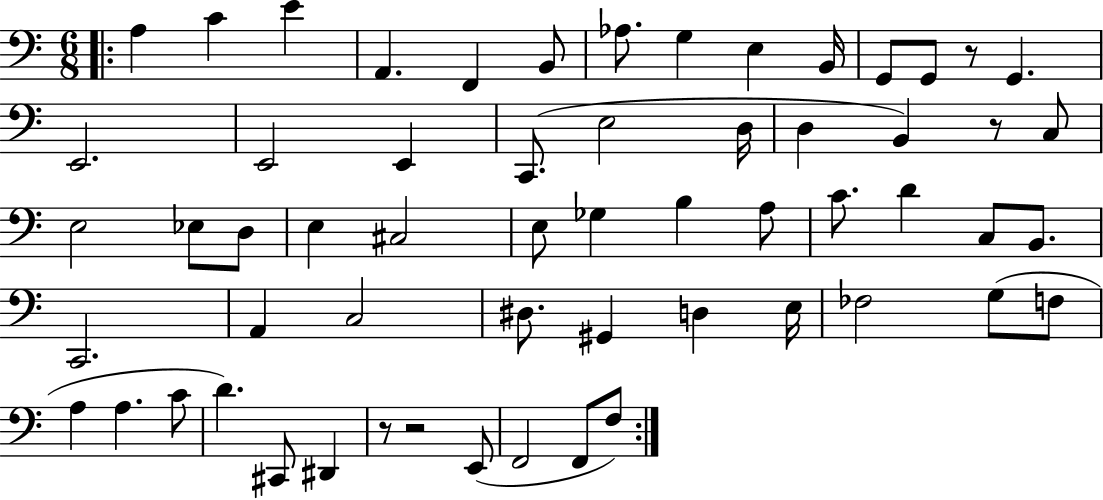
A3/q C4/q E4/q A2/q. F2/q B2/e Ab3/e. G3/q E3/q B2/s G2/e G2/e R/e G2/q. E2/h. E2/h E2/q C2/e. E3/h D3/s D3/q B2/q R/e C3/e E3/h Eb3/e D3/e E3/q C#3/h E3/e Gb3/q B3/q A3/e C4/e. D4/q C3/e B2/e. C2/h. A2/q C3/h D#3/e. G#2/q D3/q E3/s Fb3/h G3/e F3/e A3/q A3/q. C4/e D4/q. C#2/e D#2/q R/e R/h E2/e F2/h F2/e F3/e